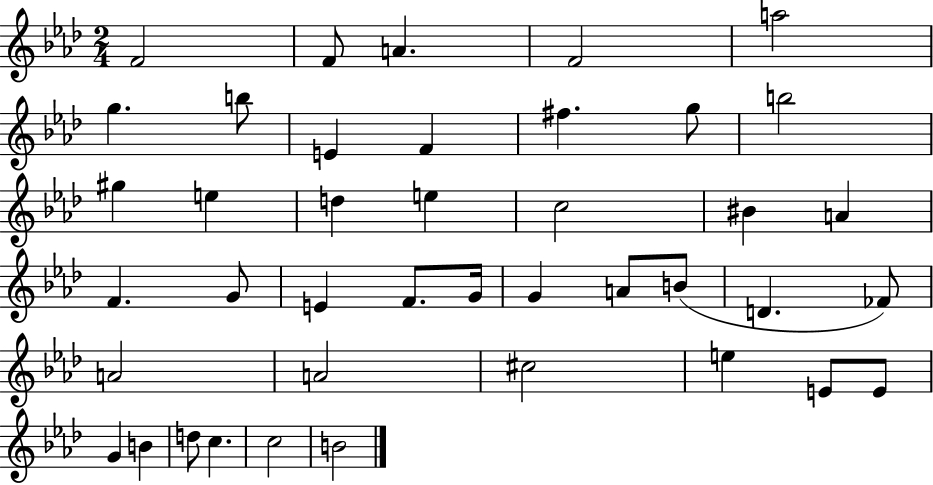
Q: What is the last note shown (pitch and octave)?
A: B4